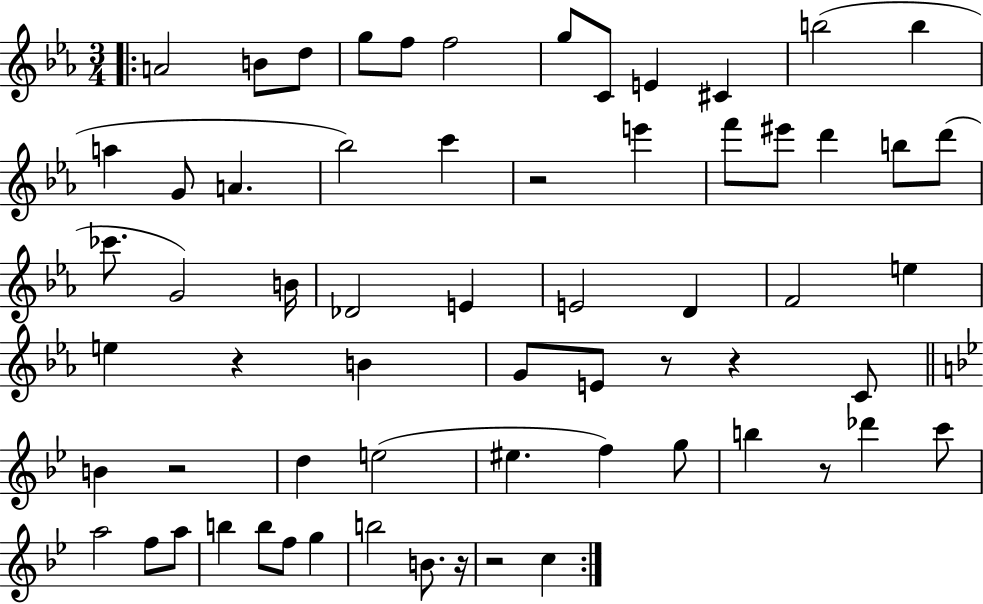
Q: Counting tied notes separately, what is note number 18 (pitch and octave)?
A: E6